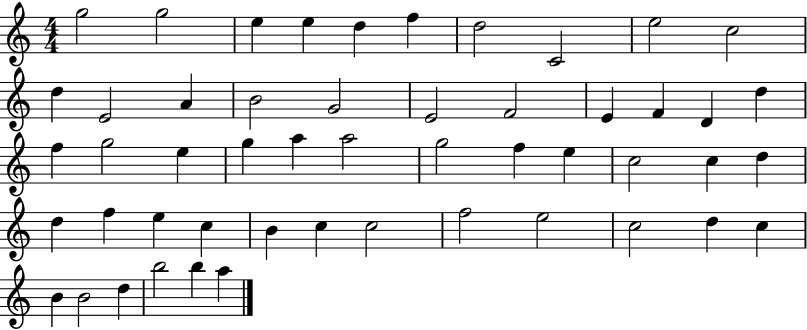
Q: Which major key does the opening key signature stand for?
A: C major